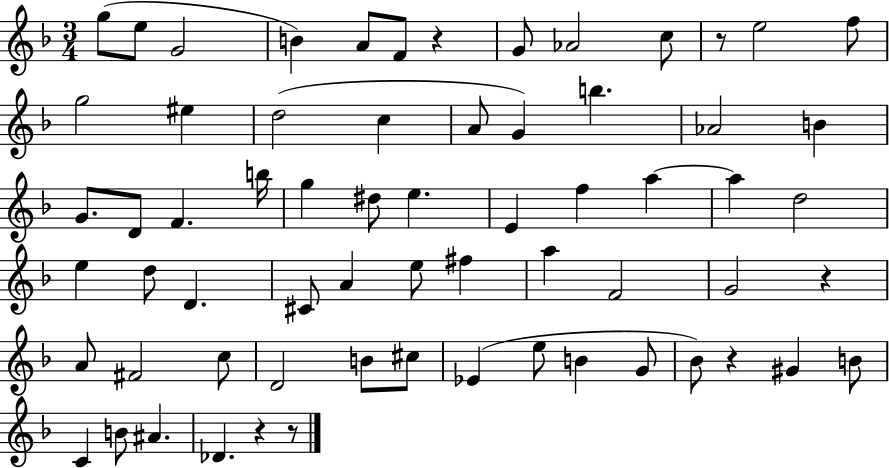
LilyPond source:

{
  \clef treble
  \numericTimeSignature
  \time 3/4
  \key f \major
  g''8( e''8 g'2 | b'4) a'8 f'8 r4 | g'8 aes'2 c''8 | r8 e''2 f''8 | \break g''2 eis''4 | d''2( c''4 | a'8 g'4) b''4. | aes'2 b'4 | \break g'8. d'8 f'4. b''16 | g''4 dis''8 e''4. | e'4 f''4 a''4~ | a''4 d''2 | \break e''4 d''8 d'4. | cis'8 a'4 e''8 fis''4 | a''4 f'2 | g'2 r4 | \break a'8 fis'2 c''8 | d'2 b'8 cis''8 | ees'4( e''8 b'4 g'8 | bes'8) r4 gis'4 b'8 | \break c'4 b'8 ais'4. | des'4. r4 r8 | \bar "|."
}